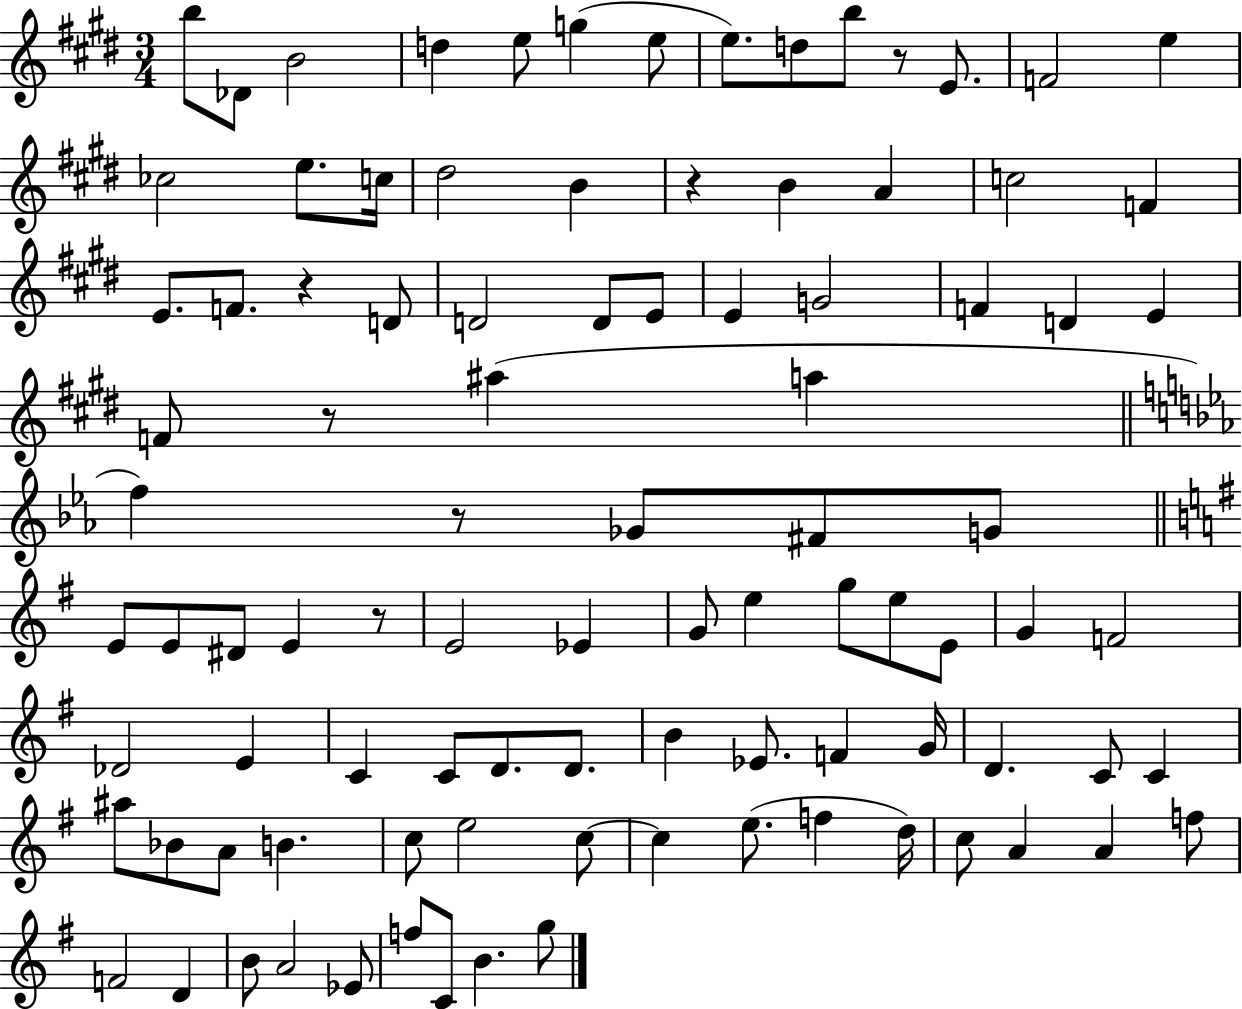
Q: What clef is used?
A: treble